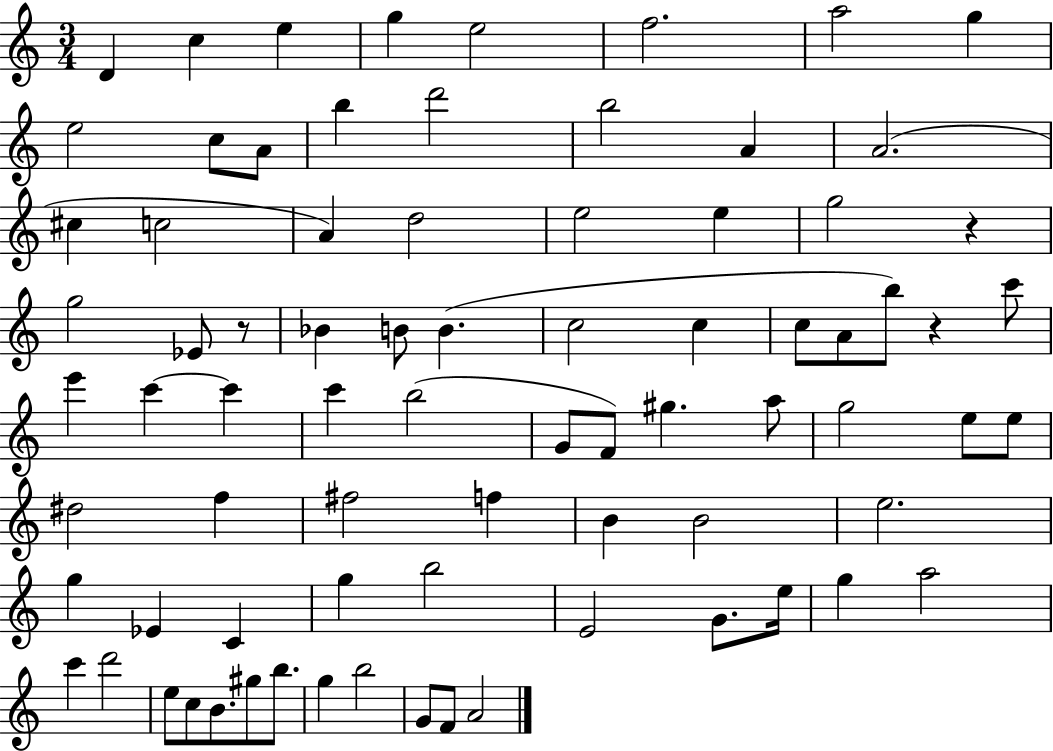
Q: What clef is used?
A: treble